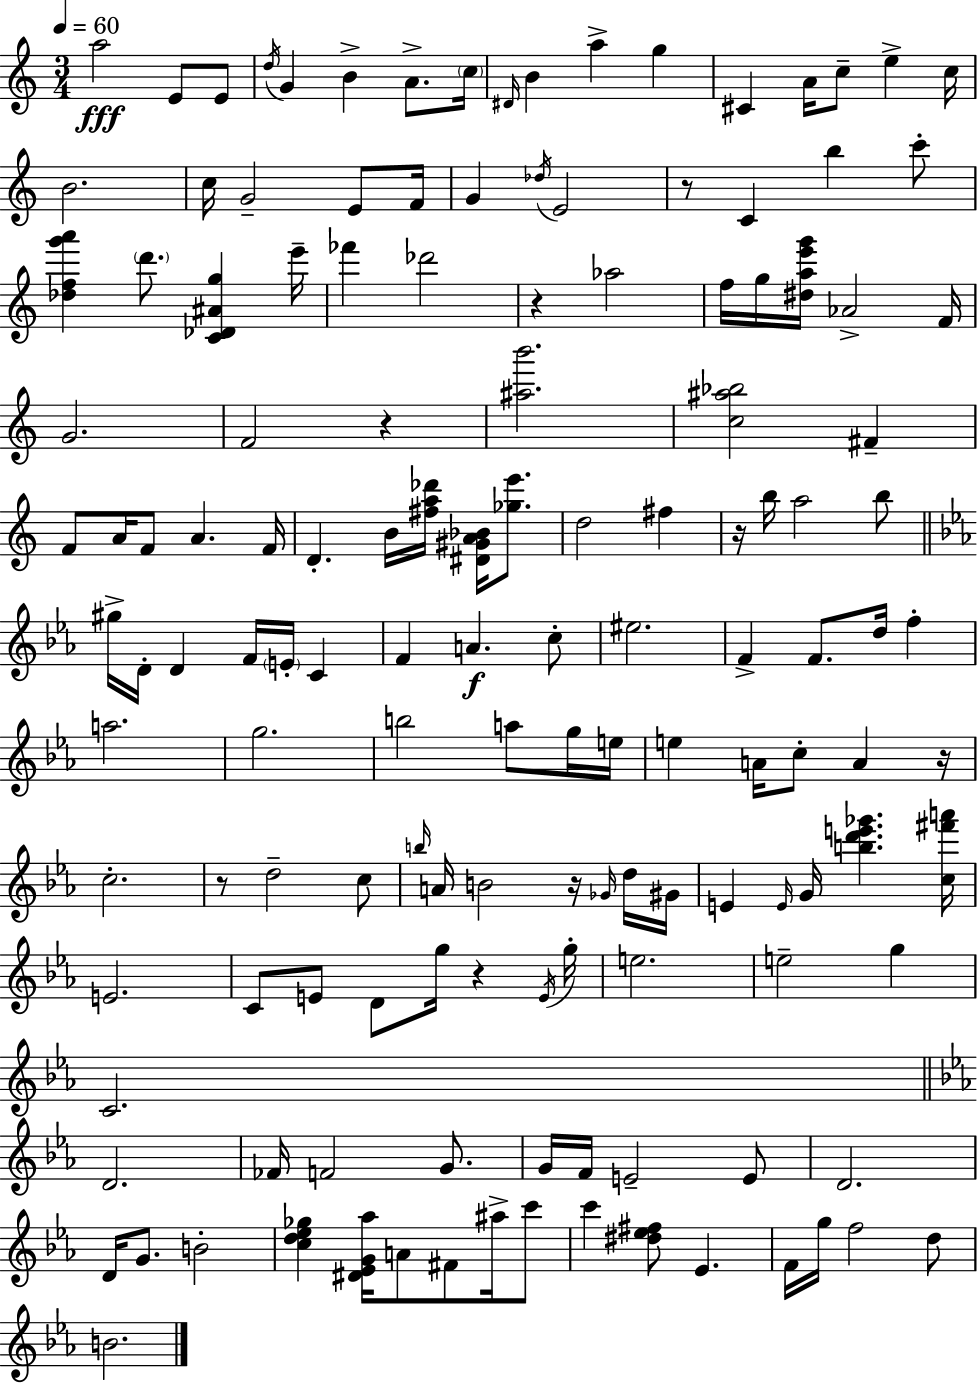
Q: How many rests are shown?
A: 8